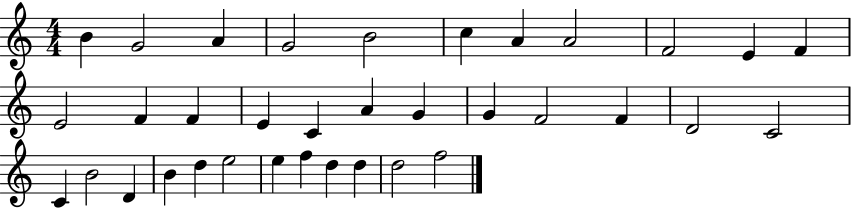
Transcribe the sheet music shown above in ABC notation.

X:1
T:
M:4/4
L:1/8
K:C
B2 G4 A2 | G4 B4 | c2 A2 A4 | F4 E2 F2 |
E4 F2 F2 | E2 C2 A2 G2 | G2 F4 F2 | D4 C4 |
C2 B4 D2 | B2 d2 e4 | e2 f2 d2 d2 | d4 f4 |]